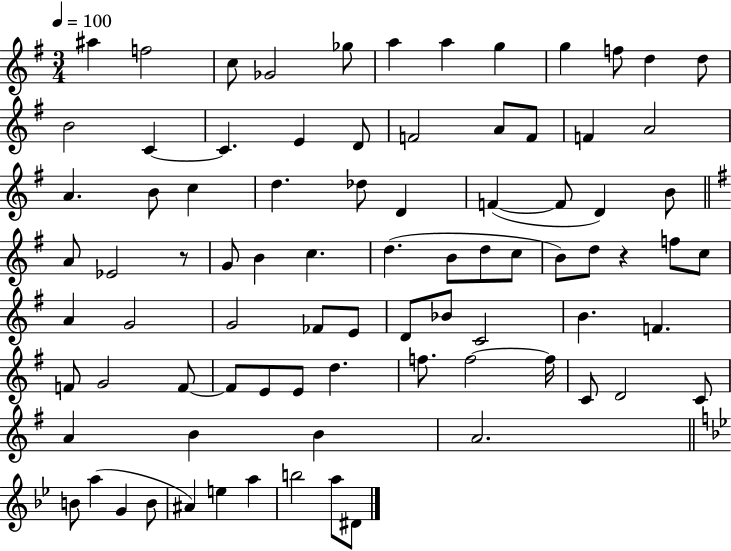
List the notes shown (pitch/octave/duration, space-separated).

A#5/q F5/h C5/e Gb4/h Gb5/e A5/q A5/q G5/q G5/q F5/e D5/q D5/e B4/h C4/q C4/q. E4/q D4/e F4/h A4/e F4/e F4/q A4/h A4/q. B4/e C5/q D5/q. Db5/e D4/q F4/q F4/e D4/q B4/e A4/e Eb4/h R/e G4/e B4/q C5/q. D5/q. B4/e D5/e C5/e B4/e D5/e R/q F5/e C5/e A4/q G4/h G4/h Fb4/e E4/e D4/e Bb4/e C4/h B4/q. F4/q. F4/e G4/h F4/e F4/e E4/e E4/e D5/q. F5/e. F5/h F5/s C4/e D4/h C4/e A4/q B4/q B4/q A4/h. B4/e A5/q G4/q B4/e A#4/q E5/q A5/q B5/h A5/e D#4/e